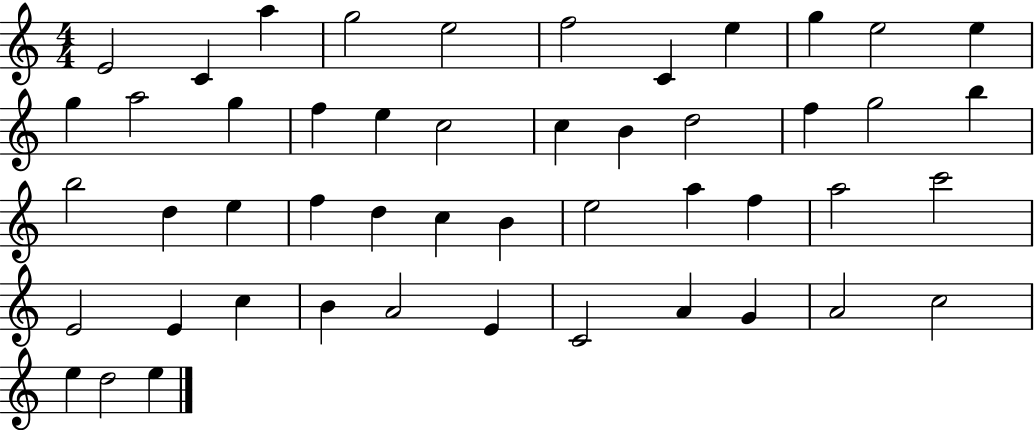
X:1
T:
M:4/4
L:1/8
K:C
E4 C2 a2 | g4 e4 | f4 C2 e2 | g2 e4 e2 |
g2 a4 g2 | f2 e2 c4 | c2 B2 d4 | f2 g4 b2 |
b4 d2 e2 | f2 d2 c2 B2 | e4 a2 f2 | a4 c'4 |
E4 E2 c2 | B2 A4 E2 | C4 A2 G2 | A4 c4 |
e2 d4 e2 |]